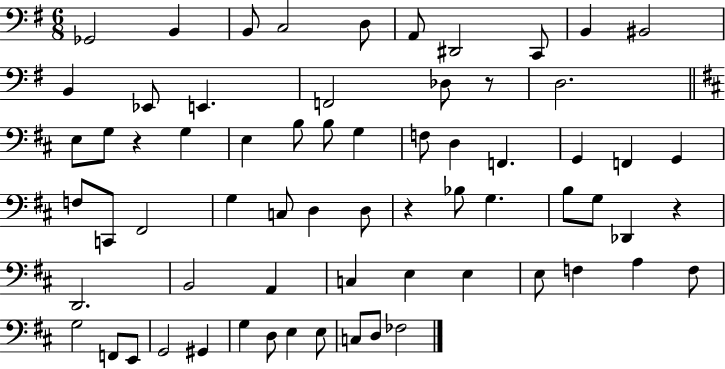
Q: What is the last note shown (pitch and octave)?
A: Fb3